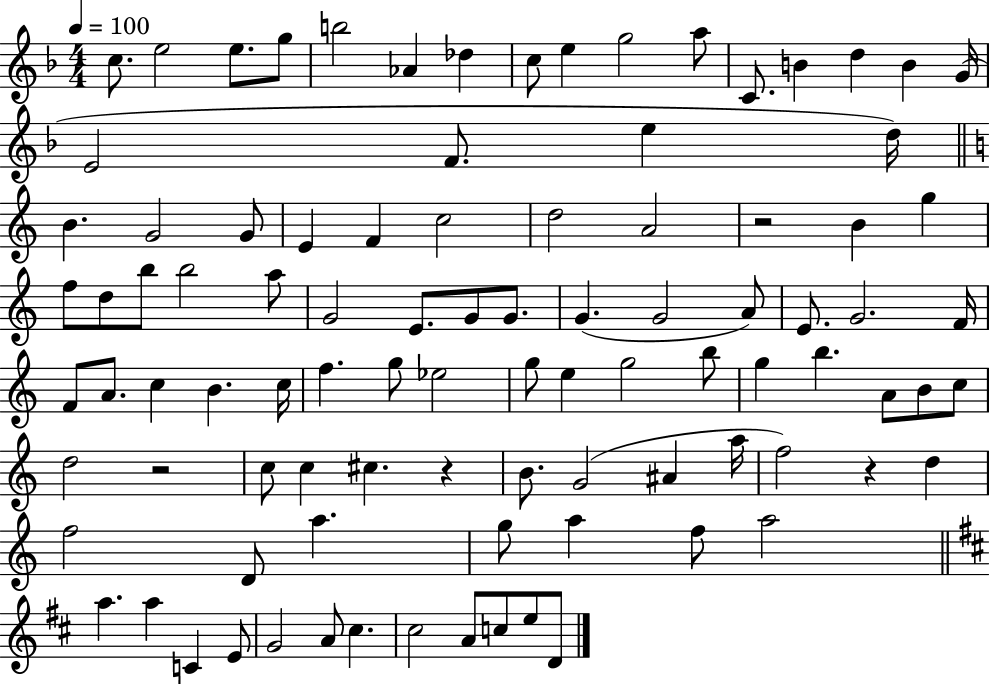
X:1
T:
M:4/4
L:1/8
Q:1/4=100
K:F
c3/2 e4 e3/2 g | =b4 _A2 _d2 | c e2 g4 a | C3/2 =B2 d2 =B2 (G/2 |
E4 F3/2 e2 d/2) ||
K:Am
B3 G4 G | E2 F2 c4 | d4 A4 | z4 B2 g2 |
f d b b4 a | G4 E3/2 G G3/2 | (G3 G4 A) | E3/2 G6 F/2 |
F A3/2 c2 B3 c/2 | f3 g _e4 | g e2 g4 b | g2 b3 A B c |
d4 z4 | c c2 ^c3 z2 | B3/2 (G4 ^A2 =a/2 | f4) z2 d2 |
f4 D a3 | g a2 f a4 ||
K:D
a3 a2 =C2 E | G4 A c3 | c4 A =c e D |]